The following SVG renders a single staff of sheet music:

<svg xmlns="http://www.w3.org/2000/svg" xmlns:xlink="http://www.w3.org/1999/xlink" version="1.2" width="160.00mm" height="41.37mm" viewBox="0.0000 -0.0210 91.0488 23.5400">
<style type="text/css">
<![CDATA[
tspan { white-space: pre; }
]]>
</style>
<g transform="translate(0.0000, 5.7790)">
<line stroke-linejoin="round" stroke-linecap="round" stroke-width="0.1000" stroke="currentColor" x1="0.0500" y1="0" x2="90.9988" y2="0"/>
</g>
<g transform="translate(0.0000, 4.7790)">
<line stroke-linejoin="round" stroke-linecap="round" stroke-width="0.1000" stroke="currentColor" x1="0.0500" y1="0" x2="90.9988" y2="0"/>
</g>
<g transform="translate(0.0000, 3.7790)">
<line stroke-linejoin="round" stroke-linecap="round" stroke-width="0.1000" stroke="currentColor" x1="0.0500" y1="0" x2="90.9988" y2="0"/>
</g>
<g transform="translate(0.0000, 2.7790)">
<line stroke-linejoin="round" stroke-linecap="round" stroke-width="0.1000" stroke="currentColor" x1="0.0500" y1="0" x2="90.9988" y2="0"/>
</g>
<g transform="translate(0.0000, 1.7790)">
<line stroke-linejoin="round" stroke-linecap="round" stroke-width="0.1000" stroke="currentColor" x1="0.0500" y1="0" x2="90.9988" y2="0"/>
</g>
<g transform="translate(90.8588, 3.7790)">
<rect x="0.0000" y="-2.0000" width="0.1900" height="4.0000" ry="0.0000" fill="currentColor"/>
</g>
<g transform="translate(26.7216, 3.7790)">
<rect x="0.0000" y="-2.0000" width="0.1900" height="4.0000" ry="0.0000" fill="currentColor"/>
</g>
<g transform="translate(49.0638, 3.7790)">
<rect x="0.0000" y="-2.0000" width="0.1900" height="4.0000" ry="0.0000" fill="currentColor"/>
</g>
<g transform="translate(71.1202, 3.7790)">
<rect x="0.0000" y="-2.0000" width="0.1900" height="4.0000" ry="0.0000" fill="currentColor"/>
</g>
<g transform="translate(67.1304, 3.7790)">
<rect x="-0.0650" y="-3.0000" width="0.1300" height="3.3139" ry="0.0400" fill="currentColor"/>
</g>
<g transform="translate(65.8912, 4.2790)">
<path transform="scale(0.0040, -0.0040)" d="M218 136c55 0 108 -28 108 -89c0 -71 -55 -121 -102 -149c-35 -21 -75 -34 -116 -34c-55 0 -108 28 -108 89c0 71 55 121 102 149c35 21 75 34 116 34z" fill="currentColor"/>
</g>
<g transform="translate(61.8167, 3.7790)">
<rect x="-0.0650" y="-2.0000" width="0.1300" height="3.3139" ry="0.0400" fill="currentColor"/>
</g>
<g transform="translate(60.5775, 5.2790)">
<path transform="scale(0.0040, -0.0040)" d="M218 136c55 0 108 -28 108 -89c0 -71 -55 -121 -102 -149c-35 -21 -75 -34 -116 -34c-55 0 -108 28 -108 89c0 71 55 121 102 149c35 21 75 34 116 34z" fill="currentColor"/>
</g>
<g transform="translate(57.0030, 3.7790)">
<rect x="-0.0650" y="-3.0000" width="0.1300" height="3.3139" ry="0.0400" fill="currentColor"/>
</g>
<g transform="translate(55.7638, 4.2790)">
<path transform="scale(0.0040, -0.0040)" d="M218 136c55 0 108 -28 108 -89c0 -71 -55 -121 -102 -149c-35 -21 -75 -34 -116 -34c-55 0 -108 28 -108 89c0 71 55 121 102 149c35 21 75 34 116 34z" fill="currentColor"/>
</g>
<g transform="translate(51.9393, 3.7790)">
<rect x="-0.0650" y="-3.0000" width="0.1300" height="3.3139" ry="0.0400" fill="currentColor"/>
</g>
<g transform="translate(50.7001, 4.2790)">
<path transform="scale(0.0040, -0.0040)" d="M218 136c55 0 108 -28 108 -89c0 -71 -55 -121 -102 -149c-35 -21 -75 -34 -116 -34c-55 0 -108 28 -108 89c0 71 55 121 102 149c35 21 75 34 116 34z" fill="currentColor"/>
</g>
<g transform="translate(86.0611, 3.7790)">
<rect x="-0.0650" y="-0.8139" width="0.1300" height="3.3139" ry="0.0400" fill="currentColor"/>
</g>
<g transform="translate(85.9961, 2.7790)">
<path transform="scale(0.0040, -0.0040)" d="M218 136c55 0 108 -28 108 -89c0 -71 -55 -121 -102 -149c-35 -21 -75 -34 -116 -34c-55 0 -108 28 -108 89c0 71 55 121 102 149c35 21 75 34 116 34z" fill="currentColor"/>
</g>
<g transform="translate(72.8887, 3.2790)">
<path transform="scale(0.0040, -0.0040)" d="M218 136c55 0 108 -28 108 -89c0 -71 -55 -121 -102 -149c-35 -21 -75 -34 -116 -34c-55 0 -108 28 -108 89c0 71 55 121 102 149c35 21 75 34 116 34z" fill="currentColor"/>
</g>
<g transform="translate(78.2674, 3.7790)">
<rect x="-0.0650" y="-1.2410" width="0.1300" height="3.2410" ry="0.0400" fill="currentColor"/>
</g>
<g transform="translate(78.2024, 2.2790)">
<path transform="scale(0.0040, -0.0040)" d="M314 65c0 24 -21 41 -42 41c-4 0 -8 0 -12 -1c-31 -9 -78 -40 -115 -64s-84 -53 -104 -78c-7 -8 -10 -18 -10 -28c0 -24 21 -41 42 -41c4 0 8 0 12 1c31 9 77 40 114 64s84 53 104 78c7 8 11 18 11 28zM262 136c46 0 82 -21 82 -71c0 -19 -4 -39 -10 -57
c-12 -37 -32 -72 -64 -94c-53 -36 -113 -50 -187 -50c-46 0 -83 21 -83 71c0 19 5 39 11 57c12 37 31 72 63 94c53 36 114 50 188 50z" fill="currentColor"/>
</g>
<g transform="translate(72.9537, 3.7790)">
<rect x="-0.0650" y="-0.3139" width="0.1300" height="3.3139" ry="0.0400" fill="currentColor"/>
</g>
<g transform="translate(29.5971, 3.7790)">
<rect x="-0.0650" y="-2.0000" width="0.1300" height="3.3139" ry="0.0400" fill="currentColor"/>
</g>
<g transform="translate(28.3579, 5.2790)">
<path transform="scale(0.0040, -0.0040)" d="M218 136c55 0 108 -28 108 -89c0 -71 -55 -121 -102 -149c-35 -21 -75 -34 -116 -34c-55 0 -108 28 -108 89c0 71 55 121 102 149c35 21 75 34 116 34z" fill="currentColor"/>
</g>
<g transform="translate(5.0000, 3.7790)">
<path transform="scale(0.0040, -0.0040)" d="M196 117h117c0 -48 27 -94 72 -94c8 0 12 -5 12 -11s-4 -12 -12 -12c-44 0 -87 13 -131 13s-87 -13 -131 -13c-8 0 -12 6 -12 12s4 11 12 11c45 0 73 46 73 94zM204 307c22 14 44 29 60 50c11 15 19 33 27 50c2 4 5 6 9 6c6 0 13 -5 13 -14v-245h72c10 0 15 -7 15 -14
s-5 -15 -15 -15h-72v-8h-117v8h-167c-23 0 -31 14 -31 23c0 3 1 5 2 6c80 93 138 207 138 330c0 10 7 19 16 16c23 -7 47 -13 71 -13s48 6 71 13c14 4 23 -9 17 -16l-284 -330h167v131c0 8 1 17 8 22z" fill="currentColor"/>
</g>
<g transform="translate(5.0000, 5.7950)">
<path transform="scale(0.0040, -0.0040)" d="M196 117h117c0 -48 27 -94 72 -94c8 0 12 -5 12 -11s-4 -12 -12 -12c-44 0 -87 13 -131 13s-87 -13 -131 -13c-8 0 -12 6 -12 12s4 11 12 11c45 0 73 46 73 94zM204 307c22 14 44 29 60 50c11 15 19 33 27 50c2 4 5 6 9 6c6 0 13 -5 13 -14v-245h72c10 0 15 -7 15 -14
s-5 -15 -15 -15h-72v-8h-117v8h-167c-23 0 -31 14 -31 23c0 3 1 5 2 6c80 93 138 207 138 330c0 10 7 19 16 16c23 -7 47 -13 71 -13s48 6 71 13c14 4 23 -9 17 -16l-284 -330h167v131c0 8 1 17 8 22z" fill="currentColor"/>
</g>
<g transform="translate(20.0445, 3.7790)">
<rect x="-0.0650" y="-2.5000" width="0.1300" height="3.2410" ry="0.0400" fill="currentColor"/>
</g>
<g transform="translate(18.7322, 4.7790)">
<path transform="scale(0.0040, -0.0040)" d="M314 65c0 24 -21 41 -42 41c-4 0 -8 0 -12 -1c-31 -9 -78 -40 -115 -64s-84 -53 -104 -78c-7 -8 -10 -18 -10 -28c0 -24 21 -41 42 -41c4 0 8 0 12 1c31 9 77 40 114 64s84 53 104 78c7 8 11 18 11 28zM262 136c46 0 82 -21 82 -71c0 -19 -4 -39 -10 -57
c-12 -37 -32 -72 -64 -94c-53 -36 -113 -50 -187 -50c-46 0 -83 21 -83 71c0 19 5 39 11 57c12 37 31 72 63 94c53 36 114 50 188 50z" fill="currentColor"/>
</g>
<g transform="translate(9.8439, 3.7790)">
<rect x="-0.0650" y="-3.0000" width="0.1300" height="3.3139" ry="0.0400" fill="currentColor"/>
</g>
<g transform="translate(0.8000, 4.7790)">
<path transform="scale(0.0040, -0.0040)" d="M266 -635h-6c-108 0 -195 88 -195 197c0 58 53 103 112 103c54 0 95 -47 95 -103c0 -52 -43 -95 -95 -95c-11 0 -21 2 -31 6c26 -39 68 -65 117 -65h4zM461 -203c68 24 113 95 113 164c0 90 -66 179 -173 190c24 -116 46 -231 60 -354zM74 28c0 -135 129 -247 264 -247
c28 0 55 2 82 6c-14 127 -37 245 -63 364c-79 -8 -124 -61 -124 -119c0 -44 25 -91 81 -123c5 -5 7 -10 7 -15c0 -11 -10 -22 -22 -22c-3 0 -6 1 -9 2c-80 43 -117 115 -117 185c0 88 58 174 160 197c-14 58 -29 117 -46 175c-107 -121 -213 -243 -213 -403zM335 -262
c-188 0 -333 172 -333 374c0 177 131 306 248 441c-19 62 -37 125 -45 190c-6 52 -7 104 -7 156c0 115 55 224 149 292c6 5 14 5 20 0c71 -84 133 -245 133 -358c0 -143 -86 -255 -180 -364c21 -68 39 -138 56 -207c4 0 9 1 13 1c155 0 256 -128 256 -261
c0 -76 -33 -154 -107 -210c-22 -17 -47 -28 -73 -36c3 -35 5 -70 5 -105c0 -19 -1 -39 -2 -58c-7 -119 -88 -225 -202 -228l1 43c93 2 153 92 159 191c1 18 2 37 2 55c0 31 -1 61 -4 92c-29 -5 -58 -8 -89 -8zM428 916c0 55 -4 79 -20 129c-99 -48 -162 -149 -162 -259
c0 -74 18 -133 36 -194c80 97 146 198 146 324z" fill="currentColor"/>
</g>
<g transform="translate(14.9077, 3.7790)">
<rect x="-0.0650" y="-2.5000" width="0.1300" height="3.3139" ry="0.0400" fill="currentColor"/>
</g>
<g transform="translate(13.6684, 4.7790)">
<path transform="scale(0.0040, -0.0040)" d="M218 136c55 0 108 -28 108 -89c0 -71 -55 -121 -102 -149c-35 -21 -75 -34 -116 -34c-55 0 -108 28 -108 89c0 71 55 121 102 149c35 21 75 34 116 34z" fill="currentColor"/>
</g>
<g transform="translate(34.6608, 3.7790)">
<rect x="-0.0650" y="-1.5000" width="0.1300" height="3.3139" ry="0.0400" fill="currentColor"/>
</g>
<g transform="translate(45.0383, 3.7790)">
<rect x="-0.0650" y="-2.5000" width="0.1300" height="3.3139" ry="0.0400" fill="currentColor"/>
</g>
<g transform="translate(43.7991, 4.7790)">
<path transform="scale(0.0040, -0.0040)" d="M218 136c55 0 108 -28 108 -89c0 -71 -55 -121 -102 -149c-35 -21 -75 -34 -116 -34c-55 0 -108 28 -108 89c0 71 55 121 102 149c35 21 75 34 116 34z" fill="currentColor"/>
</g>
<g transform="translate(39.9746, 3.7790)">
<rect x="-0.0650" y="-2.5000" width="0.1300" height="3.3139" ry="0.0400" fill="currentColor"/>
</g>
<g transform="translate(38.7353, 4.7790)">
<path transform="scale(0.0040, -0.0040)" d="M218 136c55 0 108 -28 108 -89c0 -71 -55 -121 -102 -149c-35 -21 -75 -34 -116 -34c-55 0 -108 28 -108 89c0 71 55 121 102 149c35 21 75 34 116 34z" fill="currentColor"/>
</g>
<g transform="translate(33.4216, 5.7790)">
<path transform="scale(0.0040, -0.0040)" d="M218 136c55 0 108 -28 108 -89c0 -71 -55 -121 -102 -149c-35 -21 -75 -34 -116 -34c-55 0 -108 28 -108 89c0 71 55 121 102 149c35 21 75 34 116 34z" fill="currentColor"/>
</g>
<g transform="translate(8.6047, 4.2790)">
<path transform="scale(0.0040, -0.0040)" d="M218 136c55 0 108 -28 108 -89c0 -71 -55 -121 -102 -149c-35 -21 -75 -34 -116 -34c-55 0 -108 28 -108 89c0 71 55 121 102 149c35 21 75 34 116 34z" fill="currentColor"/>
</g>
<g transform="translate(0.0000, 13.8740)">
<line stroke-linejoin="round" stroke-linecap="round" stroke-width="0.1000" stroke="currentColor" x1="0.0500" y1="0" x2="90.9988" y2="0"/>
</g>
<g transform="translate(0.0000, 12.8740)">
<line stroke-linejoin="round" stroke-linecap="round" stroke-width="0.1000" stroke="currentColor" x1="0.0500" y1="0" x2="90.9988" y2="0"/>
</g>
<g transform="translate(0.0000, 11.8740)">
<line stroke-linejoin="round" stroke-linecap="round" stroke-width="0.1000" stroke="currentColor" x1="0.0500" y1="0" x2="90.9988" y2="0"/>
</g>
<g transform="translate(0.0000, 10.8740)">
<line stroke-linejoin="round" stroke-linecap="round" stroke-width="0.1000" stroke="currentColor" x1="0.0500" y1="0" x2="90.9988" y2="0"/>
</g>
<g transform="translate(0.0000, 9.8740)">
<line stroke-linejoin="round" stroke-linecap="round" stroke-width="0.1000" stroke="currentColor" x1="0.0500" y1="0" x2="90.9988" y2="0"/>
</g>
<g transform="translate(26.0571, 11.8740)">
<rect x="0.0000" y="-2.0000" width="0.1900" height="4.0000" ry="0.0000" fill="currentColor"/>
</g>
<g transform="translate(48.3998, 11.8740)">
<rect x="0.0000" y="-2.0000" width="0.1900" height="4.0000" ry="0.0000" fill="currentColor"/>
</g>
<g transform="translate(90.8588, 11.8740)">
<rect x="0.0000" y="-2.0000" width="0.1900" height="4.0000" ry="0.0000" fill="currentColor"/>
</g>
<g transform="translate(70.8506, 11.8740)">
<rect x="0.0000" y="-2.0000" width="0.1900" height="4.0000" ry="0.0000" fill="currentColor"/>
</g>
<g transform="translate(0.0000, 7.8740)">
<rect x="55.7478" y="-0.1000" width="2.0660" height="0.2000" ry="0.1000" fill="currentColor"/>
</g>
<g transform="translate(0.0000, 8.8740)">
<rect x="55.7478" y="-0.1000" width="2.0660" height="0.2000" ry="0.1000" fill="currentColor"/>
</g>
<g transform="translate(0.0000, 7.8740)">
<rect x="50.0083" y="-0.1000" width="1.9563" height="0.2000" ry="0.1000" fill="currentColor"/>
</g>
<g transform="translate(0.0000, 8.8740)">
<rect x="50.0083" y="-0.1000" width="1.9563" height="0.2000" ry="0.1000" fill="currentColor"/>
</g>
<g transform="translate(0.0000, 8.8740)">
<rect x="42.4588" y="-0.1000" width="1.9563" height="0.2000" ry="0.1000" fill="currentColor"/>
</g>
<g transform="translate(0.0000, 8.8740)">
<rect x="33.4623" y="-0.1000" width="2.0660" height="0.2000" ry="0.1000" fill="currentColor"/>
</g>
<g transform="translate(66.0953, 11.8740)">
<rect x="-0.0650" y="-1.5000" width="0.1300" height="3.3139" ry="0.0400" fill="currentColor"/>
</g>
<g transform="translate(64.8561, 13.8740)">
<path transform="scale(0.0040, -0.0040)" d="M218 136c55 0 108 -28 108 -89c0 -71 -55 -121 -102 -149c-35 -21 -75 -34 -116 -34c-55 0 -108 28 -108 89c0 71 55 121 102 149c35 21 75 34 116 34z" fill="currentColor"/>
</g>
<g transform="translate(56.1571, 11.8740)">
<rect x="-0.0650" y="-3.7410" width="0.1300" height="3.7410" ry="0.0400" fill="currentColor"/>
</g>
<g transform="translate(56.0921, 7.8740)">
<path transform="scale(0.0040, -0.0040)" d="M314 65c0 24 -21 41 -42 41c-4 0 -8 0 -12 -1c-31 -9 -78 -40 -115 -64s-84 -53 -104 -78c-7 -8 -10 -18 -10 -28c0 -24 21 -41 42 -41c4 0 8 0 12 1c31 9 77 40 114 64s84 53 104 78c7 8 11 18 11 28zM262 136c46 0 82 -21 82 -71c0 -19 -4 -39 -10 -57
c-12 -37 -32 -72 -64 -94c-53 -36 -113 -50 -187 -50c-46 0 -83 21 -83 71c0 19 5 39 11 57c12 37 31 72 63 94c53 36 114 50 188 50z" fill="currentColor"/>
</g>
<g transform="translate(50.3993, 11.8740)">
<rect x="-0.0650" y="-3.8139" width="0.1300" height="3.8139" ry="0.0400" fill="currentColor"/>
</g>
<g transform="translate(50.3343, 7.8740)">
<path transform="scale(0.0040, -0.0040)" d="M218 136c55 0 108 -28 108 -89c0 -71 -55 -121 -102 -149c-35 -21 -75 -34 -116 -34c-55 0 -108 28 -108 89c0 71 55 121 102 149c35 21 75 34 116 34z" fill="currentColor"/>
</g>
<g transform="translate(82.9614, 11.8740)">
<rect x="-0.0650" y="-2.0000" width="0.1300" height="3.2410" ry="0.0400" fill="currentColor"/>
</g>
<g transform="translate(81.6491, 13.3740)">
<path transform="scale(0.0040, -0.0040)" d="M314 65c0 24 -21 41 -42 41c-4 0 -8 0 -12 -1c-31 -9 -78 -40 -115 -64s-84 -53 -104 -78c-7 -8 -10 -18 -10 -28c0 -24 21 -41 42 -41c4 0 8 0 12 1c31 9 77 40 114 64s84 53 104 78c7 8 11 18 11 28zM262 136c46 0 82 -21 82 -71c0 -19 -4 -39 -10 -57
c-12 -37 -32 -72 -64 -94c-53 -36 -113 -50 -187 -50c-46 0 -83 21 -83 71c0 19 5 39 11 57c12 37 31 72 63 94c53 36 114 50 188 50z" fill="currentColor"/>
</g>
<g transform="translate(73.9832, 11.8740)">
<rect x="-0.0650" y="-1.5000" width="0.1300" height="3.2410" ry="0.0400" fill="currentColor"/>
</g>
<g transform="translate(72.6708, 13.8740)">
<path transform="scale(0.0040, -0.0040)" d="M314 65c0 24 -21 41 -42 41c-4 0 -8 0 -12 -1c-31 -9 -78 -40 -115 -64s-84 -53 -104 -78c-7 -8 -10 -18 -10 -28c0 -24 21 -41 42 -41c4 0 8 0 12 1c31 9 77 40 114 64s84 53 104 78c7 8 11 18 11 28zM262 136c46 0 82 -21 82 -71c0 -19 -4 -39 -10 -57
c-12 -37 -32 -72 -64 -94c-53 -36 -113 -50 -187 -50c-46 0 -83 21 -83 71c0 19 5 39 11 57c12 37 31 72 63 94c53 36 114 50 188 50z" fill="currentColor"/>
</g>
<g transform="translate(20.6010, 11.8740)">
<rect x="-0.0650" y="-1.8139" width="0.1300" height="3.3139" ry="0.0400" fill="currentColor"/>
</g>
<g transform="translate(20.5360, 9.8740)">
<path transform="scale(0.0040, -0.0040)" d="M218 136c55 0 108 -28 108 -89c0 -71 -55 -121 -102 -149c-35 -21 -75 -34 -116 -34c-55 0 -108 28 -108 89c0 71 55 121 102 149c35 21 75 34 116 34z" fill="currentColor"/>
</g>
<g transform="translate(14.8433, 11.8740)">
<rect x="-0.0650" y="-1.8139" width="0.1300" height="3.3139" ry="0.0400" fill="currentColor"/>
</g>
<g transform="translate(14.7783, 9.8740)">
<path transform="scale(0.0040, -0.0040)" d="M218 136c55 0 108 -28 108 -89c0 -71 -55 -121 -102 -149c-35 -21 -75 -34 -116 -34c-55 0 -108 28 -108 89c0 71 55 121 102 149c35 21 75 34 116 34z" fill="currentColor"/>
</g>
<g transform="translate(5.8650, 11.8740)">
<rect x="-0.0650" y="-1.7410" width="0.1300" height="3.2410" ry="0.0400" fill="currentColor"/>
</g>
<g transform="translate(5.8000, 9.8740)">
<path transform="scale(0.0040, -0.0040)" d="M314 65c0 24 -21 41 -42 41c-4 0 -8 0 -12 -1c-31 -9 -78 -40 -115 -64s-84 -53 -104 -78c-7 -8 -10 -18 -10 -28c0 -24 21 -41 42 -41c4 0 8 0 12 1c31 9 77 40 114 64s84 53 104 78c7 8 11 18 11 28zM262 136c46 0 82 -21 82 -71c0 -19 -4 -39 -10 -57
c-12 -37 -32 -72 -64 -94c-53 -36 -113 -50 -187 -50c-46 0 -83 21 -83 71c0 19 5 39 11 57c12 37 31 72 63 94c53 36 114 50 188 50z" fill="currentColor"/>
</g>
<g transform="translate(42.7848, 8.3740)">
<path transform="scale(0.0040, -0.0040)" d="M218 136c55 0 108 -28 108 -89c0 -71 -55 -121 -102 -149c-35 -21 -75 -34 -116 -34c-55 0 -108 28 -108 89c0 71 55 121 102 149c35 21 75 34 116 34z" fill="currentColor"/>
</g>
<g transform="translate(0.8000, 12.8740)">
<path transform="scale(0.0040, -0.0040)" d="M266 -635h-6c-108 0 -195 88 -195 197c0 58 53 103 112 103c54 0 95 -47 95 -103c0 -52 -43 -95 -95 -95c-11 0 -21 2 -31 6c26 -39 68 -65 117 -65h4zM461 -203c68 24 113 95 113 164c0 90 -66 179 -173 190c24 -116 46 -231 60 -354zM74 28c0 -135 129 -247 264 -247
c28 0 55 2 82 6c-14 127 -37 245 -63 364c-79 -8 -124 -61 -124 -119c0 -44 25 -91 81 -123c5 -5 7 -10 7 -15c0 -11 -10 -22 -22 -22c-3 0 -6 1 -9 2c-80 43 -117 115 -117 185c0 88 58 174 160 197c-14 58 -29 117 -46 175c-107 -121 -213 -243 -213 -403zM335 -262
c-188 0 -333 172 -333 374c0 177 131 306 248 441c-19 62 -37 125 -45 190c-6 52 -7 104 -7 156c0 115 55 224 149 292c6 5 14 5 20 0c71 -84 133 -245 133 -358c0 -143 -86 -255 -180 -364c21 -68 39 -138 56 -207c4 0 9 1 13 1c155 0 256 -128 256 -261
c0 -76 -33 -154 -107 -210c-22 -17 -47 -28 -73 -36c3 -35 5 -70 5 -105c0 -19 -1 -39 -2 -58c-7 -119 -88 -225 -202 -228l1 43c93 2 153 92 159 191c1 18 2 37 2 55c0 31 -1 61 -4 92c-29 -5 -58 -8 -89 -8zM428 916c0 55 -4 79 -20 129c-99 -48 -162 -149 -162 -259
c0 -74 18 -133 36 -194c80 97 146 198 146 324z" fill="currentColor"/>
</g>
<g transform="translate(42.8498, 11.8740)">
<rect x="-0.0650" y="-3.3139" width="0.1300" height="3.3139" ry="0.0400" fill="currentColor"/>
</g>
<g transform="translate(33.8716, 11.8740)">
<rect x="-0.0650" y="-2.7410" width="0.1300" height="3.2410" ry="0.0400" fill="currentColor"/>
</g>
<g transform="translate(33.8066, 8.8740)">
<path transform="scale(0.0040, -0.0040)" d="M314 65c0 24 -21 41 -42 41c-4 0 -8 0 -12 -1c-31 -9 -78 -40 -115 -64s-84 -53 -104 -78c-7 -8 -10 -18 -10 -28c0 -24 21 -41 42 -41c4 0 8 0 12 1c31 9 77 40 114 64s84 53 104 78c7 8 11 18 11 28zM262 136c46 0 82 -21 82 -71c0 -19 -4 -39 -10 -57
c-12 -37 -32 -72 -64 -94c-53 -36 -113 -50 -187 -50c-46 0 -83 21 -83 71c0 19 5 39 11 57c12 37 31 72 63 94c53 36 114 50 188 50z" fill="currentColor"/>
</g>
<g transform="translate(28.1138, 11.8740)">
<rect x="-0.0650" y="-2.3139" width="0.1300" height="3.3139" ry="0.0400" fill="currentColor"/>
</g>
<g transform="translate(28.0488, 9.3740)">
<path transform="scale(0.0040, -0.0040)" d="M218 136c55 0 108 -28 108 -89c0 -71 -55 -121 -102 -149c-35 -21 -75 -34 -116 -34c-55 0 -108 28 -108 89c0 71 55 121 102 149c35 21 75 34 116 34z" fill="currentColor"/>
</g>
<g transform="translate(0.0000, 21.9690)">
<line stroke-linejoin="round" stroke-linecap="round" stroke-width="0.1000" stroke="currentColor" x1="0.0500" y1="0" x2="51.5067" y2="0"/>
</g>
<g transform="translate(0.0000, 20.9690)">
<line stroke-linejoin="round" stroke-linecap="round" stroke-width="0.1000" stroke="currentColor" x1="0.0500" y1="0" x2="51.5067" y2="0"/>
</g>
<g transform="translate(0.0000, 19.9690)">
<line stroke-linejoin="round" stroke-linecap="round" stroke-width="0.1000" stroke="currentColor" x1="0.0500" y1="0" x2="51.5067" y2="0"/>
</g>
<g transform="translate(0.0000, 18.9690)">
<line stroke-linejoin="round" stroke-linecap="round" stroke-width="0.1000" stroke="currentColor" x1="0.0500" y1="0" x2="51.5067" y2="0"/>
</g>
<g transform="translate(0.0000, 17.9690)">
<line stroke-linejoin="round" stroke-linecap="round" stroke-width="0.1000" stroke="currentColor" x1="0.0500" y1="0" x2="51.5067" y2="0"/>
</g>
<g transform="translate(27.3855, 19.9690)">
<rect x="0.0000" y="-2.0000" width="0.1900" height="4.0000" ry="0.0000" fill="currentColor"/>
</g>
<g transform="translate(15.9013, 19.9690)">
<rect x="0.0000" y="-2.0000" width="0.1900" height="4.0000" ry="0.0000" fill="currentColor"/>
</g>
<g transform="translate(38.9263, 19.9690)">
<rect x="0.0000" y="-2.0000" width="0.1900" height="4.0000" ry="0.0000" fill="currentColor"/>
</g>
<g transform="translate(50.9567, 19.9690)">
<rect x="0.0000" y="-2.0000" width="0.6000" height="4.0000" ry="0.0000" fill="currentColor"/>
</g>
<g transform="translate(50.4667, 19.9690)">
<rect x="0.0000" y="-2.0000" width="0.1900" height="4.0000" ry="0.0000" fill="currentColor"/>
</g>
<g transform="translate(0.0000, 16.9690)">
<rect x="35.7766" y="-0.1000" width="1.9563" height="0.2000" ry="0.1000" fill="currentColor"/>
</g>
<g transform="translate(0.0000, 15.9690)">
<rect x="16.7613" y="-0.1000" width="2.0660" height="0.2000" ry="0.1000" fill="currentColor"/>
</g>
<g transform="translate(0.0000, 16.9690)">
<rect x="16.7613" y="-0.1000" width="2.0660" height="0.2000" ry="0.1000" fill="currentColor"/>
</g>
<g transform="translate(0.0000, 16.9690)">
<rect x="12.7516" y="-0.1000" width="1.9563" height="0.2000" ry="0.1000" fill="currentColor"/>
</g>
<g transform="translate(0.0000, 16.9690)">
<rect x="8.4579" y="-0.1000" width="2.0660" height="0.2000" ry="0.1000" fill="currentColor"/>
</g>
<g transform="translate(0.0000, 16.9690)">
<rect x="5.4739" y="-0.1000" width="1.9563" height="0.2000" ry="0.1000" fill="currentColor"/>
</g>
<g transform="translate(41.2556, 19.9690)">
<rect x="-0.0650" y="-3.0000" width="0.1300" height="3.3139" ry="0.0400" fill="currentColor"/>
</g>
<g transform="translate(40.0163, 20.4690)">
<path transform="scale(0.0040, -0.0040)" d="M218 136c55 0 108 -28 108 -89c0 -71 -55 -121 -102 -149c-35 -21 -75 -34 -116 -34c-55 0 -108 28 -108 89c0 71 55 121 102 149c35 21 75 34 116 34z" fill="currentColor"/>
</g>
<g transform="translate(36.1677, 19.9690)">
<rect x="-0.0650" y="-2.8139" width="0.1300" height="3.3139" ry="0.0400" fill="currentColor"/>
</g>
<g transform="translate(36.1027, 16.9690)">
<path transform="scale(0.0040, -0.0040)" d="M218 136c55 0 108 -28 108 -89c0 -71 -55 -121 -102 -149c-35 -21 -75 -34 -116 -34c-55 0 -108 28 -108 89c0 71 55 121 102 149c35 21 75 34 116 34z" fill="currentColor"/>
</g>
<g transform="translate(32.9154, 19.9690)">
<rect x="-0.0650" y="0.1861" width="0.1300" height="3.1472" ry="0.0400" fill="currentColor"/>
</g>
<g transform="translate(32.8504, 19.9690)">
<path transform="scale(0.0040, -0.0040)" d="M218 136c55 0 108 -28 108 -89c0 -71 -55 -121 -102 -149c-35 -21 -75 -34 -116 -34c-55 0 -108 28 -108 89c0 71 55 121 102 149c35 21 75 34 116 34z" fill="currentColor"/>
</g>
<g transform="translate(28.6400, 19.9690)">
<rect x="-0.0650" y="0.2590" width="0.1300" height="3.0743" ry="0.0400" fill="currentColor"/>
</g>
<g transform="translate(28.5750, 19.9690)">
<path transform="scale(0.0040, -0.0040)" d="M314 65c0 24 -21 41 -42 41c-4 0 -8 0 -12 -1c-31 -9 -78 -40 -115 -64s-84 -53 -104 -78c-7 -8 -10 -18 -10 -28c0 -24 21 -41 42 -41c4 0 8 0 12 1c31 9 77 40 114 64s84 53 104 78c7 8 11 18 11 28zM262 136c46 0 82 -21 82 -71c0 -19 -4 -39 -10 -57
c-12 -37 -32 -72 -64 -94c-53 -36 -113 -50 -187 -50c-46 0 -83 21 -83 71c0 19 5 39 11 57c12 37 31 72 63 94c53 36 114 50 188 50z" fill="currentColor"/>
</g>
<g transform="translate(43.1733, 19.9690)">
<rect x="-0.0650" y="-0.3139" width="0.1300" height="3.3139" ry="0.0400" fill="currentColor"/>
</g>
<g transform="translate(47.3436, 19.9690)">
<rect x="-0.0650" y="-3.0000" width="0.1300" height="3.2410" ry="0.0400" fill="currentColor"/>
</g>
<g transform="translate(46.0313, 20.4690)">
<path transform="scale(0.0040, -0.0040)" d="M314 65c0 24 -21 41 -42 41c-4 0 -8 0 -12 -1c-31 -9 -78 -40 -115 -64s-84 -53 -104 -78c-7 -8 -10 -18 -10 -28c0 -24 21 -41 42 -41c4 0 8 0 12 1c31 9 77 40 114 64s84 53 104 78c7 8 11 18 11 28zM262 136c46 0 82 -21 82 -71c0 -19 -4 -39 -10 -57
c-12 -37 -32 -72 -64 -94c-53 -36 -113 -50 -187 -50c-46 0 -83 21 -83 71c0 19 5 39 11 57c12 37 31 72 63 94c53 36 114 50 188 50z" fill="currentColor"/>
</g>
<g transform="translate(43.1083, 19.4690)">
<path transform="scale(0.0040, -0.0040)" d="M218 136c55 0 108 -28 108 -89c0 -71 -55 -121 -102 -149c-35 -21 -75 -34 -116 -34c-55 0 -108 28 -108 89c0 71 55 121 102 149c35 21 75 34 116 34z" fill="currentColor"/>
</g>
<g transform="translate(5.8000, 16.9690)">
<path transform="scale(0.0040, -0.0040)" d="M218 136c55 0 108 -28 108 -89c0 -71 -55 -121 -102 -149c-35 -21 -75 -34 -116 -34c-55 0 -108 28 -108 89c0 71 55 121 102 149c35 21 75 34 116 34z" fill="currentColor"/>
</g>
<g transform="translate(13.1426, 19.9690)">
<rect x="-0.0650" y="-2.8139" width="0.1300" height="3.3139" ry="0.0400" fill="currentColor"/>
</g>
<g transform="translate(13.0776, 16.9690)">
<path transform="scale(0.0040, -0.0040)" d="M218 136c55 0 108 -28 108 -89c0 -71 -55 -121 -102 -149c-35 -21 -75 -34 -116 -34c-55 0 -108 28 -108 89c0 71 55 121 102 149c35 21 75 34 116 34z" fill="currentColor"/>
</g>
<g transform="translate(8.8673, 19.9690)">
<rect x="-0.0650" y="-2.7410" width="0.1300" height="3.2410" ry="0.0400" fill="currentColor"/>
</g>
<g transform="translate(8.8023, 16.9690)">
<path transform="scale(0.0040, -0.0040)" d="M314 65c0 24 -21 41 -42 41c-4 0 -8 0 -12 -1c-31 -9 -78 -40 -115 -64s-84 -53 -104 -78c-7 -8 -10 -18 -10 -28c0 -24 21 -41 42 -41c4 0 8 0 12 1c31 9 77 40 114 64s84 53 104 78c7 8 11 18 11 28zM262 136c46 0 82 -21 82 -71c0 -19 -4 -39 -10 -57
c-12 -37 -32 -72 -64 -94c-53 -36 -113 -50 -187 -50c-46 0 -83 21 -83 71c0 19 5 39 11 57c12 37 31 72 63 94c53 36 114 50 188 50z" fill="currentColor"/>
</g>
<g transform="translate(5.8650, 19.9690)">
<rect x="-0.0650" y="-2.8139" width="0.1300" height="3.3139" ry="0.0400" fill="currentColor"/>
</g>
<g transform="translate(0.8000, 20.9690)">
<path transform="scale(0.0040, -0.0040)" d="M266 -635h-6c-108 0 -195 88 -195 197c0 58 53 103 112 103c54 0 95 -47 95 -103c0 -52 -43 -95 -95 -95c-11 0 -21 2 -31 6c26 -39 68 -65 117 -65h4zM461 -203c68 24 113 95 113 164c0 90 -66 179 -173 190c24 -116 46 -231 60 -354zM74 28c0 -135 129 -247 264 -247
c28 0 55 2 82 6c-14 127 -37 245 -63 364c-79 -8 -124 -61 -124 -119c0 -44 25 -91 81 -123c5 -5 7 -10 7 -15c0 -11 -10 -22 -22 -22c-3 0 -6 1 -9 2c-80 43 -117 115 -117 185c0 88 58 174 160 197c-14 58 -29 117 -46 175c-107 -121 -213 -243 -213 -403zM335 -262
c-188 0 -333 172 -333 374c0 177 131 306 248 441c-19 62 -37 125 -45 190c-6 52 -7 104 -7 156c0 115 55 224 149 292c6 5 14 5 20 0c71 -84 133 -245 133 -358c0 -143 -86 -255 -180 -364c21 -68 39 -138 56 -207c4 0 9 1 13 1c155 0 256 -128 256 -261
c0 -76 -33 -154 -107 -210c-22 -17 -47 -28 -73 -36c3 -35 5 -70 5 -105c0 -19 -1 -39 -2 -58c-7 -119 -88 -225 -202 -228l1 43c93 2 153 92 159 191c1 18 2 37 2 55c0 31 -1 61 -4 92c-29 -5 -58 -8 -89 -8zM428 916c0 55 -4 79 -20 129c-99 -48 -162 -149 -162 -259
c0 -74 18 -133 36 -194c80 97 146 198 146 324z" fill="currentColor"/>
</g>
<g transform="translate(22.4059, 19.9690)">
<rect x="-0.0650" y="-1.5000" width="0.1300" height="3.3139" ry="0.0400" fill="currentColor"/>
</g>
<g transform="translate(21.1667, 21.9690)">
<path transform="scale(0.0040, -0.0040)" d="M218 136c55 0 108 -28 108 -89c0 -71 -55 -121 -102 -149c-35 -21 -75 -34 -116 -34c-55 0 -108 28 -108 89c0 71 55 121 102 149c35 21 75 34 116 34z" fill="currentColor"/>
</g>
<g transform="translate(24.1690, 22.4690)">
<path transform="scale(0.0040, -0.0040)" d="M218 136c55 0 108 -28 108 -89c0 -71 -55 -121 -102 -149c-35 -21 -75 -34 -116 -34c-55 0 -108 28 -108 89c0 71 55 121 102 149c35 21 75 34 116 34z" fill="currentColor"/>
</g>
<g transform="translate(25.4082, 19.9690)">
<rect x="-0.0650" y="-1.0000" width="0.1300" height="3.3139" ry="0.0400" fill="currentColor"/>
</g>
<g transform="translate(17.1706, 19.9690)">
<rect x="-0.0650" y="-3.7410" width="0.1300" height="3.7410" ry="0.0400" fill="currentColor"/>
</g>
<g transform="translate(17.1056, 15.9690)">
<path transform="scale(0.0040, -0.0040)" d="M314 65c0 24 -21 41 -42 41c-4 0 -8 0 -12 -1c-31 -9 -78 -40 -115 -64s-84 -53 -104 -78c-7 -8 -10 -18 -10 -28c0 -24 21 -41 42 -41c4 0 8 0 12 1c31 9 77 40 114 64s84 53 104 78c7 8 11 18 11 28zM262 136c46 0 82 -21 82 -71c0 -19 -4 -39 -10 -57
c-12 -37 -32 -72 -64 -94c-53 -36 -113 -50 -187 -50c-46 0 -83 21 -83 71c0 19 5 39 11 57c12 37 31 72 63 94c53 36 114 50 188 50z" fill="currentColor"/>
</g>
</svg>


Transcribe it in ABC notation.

X:1
T:
M:4/4
L:1/8
K:C
A2 G2 G4 | F2 E2 G2 G2 | A2 A2 F2 A2 | c2 e4 d2 |
f4 f2 f2 | g2 a4 b2 | c'2 c'4 E2 | E4 F4 |
a2 a4 a2 | c'4 E2 D2 | B4 B2 a2 | A2 c2 A4 |]